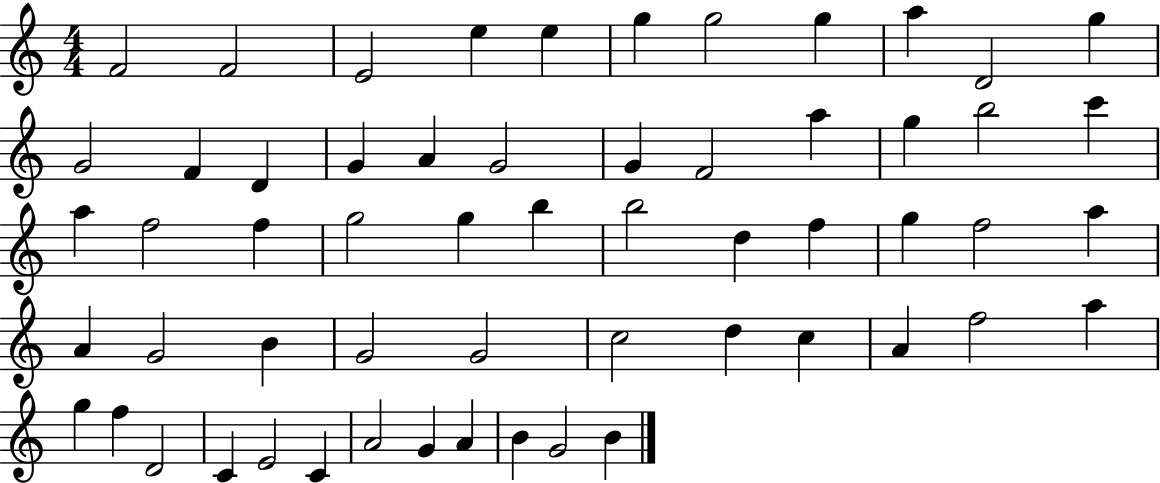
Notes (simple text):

F4/h F4/h E4/h E5/q E5/q G5/q G5/h G5/q A5/q D4/h G5/q G4/h F4/q D4/q G4/q A4/q G4/h G4/q F4/h A5/q G5/q B5/h C6/q A5/q F5/h F5/q G5/h G5/q B5/q B5/h D5/q F5/q G5/q F5/h A5/q A4/q G4/h B4/q G4/h G4/h C5/h D5/q C5/q A4/q F5/h A5/q G5/q F5/q D4/h C4/q E4/h C4/q A4/h G4/q A4/q B4/q G4/h B4/q